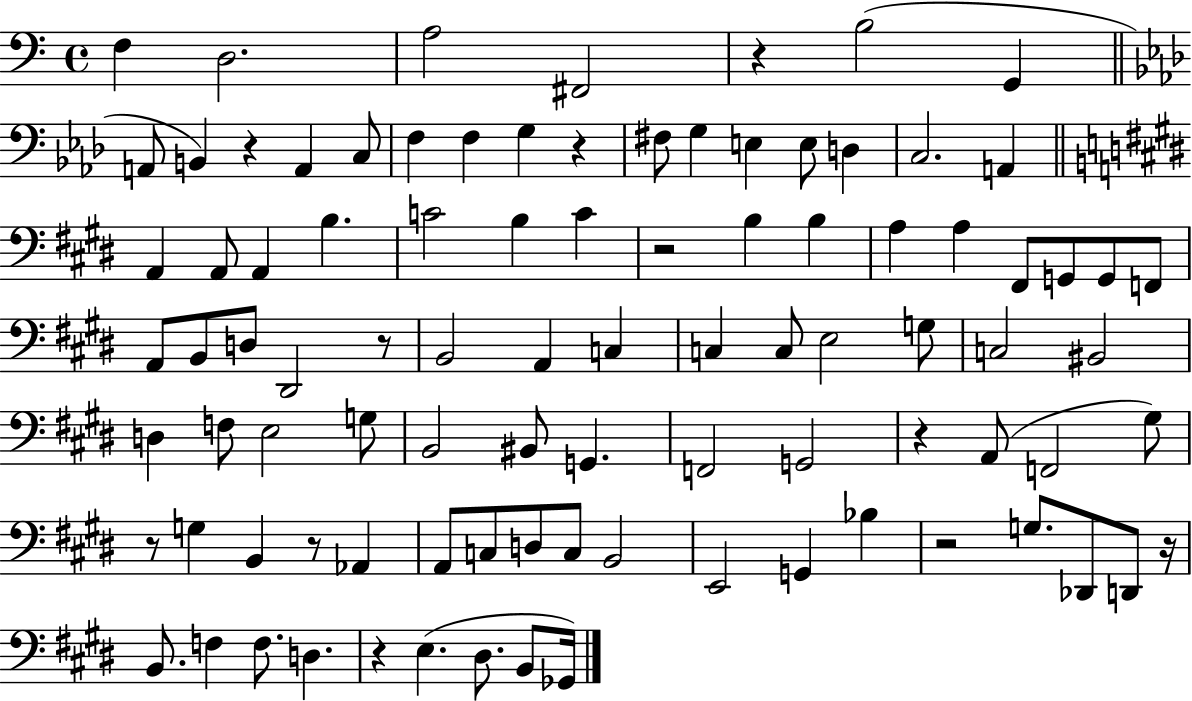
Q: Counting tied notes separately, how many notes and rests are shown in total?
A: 93